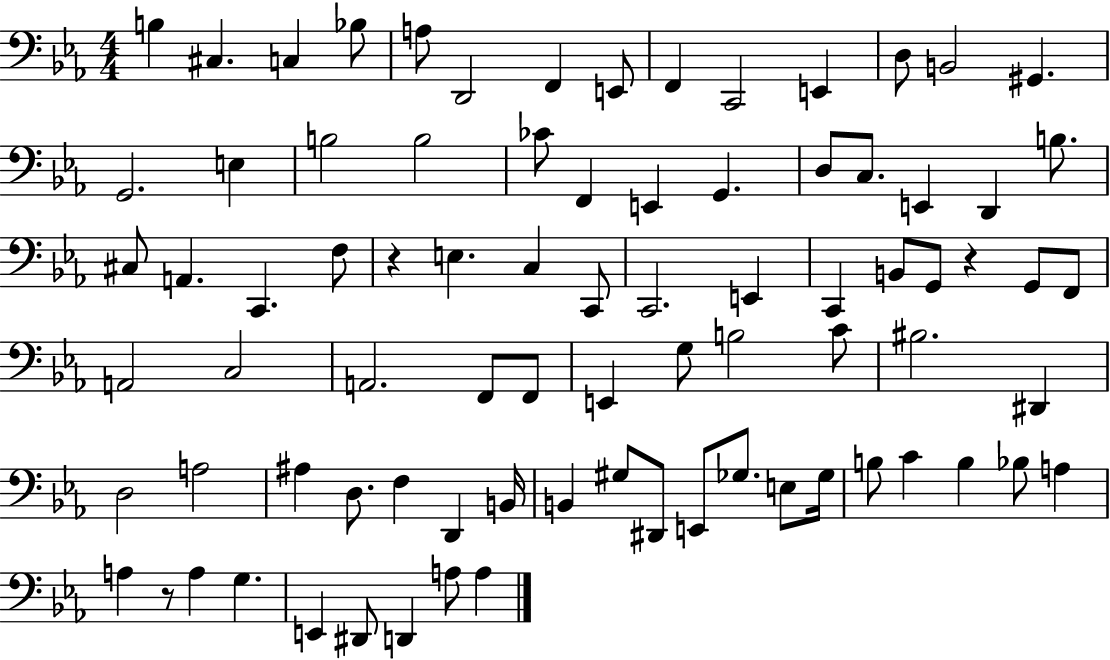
{
  \clef bass
  \numericTimeSignature
  \time 4/4
  \key ees \major
  b4 cis4. c4 bes8 | a8 d,2 f,4 e,8 | f,4 c,2 e,4 | d8 b,2 gis,4. | \break g,2. e4 | b2 b2 | ces'8 f,4 e,4 g,4. | d8 c8. e,4 d,4 b8. | \break cis8 a,4. c,4. f8 | r4 e4. c4 c,8 | c,2. e,4 | c,4 b,8 g,8 r4 g,8 f,8 | \break a,2 c2 | a,2. f,8 f,8 | e,4 g8 b2 c'8 | bis2. dis,4 | \break d2 a2 | ais4 d8. f4 d,4 b,16 | b,4 gis8 dis,8 e,8 ges8. e8 ges16 | b8 c'4 b4 bes8 a4 | \break a4 r8 a4 g4. | e,4 dis,8 d,4 a8 a4 | \bar "|."
}